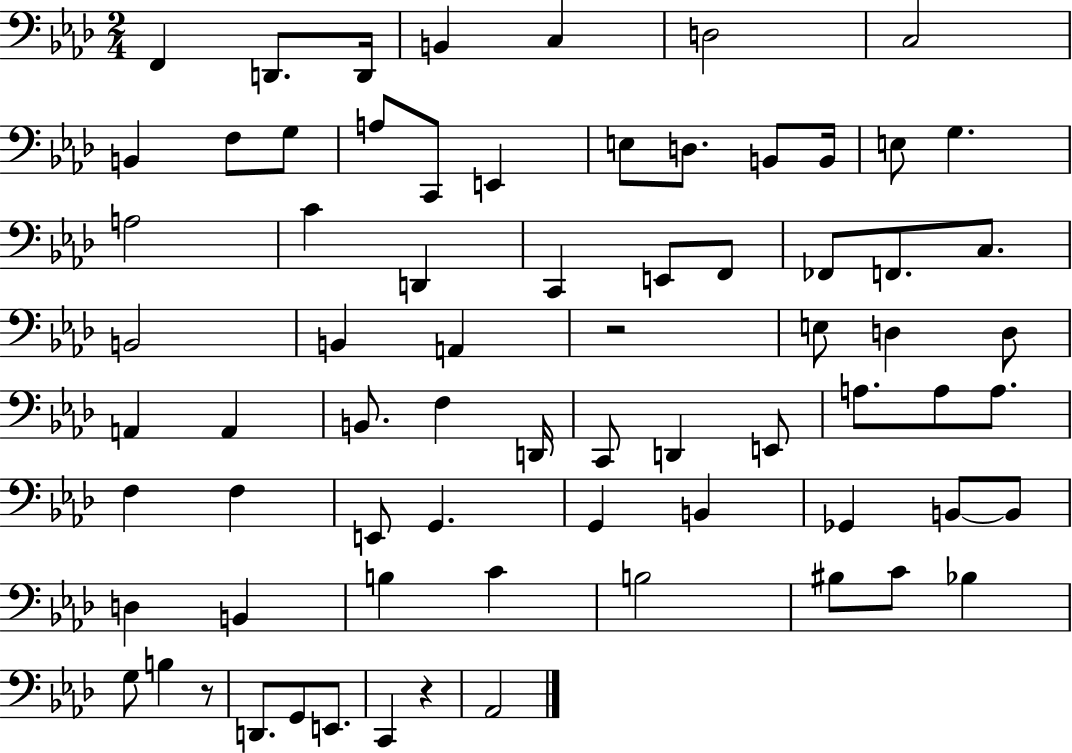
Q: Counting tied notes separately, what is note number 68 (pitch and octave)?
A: C2